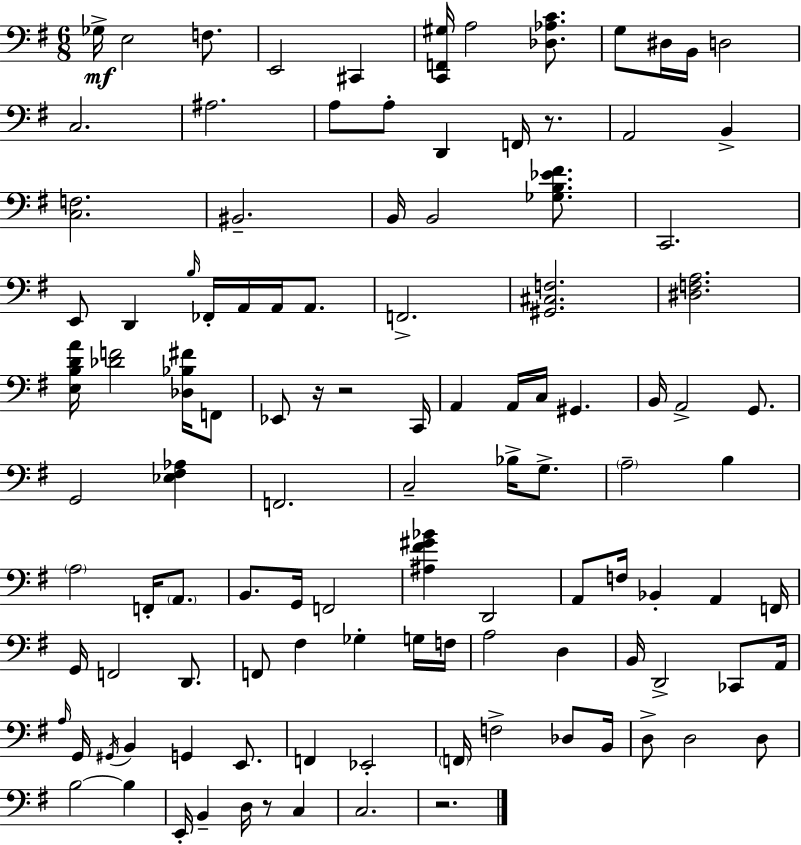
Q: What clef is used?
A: bass